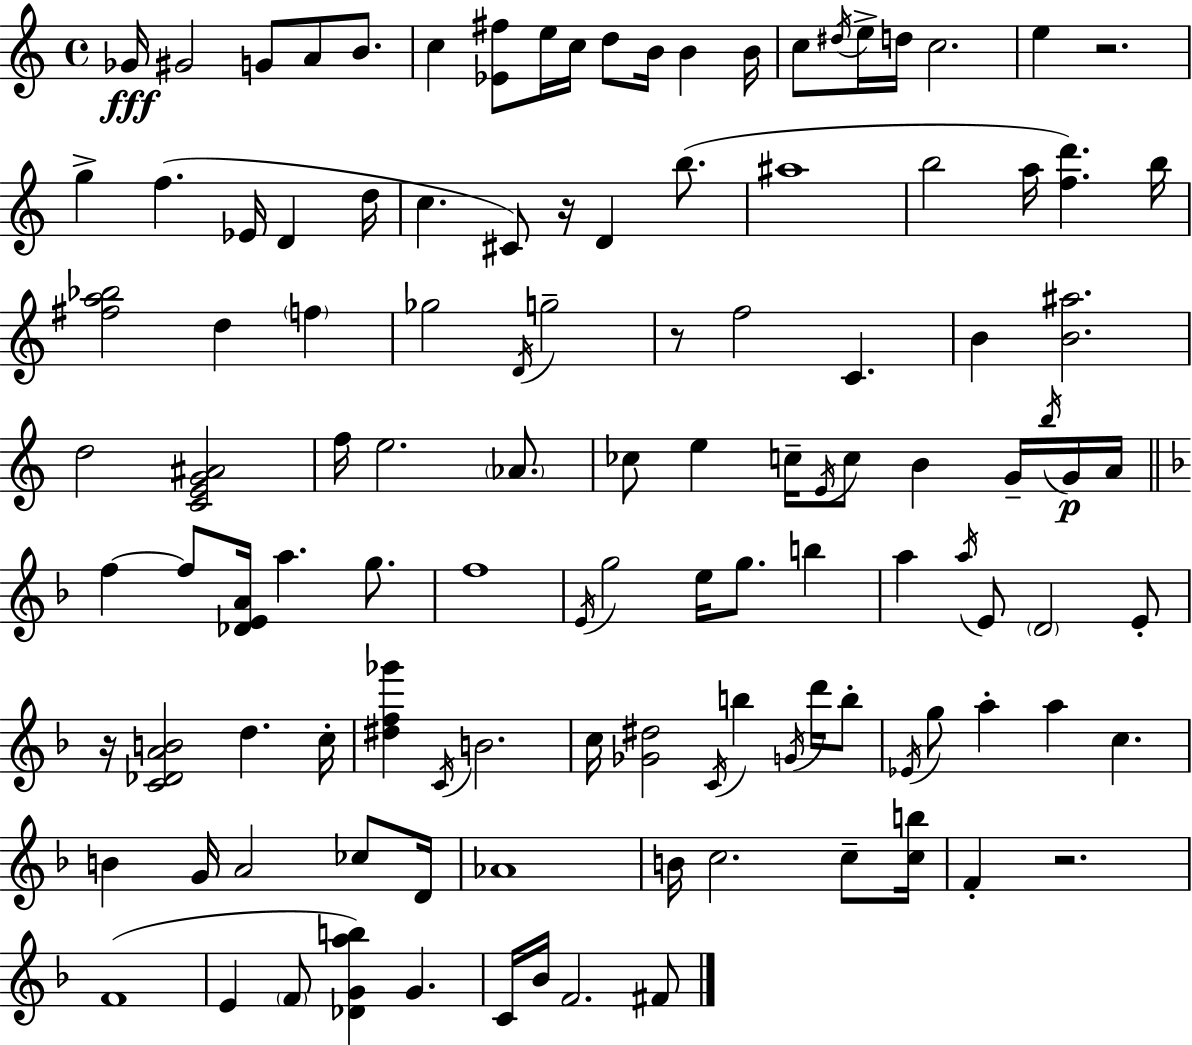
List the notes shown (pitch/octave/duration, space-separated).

Gb4/s G#4/h G4/e A4/e B4/e. C5/q [Eb4,F#5]/e E5/s C5/s D5/e B4/s B4/q B4/s C5/e {D#5/s} E5/s D5/s C5/h. E5/q R/h. G5/q F5/q. Eb4/s D4/q D5/s C5/q. C#4/e R/s D4/q B5/e. A#5/w B5/h A5/s [F5,D6]/q. B5/s [F#5,A5,Bb5]/h D5/q F5/q Gb5/h {D4/s} G5/h R/e F5/h C4/q. B4/q [B4,A#5]/h. D5/h [C4,E4,G4,A#4]/h F5/s E5/h. Ab4/e. Cb5/e E5/q C5/s {E4/s} C5/e B4/q G4/s {B5/s} G4/s A4/s F5/q F5/e [Db4,E4,A4]/s A5/q. G5/e. F5/w {E4/s} G5/h E5/s G5/e. B5/q A5/q {A5/s} E4/e D4/h E4/e R/s [C4,Db4,A4,B4]/h D5/q. C5/s [D#5,F5,Gb6]/q {C4/s} B4/h. C5/s [Gb4,D#5]/h {C4/s} B5/q {G4/s} D6/s B5/e {Eb4/s} G5/e A5/q A5/q C5/q. B4/q G4/s A4/h Cb5/e D4/s Ab4/w B4/s C5/h. C5/e [C5,B5]/s F4/q R/h. F4/w E4/q F4/e [Db4,G4,A5,B5]/q G4/q. C4/s Bb4/s F4/h. F#4/e